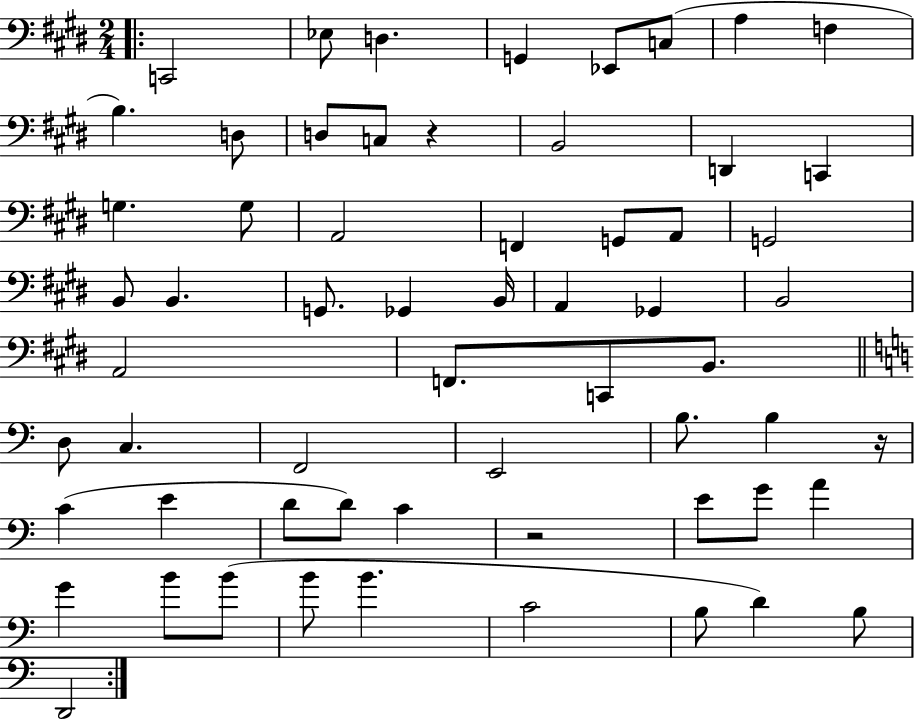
C2/h Eb3/e D3/q. G2/q Eb2/e C3/e A3/q F3/q B3/q. D3/e D3/e C3/e R/q B2/h D2/q C2/q G3/q. G3/e A2/h F2/q G2/e A2/e G2/h B2/e B2/q. G2/e. Gb2/q B2/s A2/q Gb2/q B2/h A2/h F2/e. C2/e B2/e. D3/e C3/q. F2/h E2/h B3/e. B3/q R/s C4/q E4/q D4/e D4/e C4/q R/h E4/e G4/e A4/q G4/q B4/e B4/e B4/e B4/q. C4/h B3/e D4/q B3/e D2/h